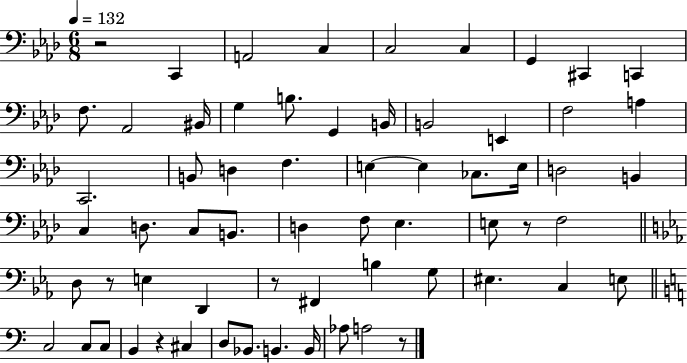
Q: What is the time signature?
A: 6/8